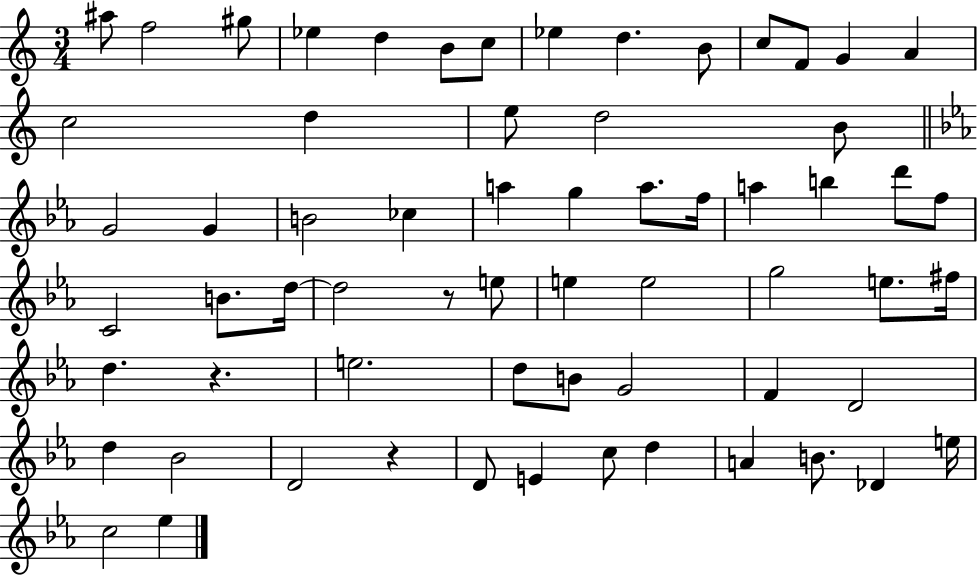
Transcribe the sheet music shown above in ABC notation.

X:1
T:
M:3/4
L:1/8
K:C
^a f4 ^g | _e2 d2 B c | _e2 d3 B | c F G2 A2 |
c4 d2 | e d4 B ||
K:Eb
G4 G2 | =B4 _c2 | =a2 g2 =a3/2 f/2 | =a2 =b2 d' f |
C4 =B3/2 d/2- | d4 z =e | =e2 =e4 | g4 =e3/2 ^f/2 |
d3 z3 | =e6 | d =B G4 | F2 D4 |
d2 B4 | D4 z2 | D =E2 c d2 | =A2 =B3/2 _D2 =e/2 |
c4 e2 |]